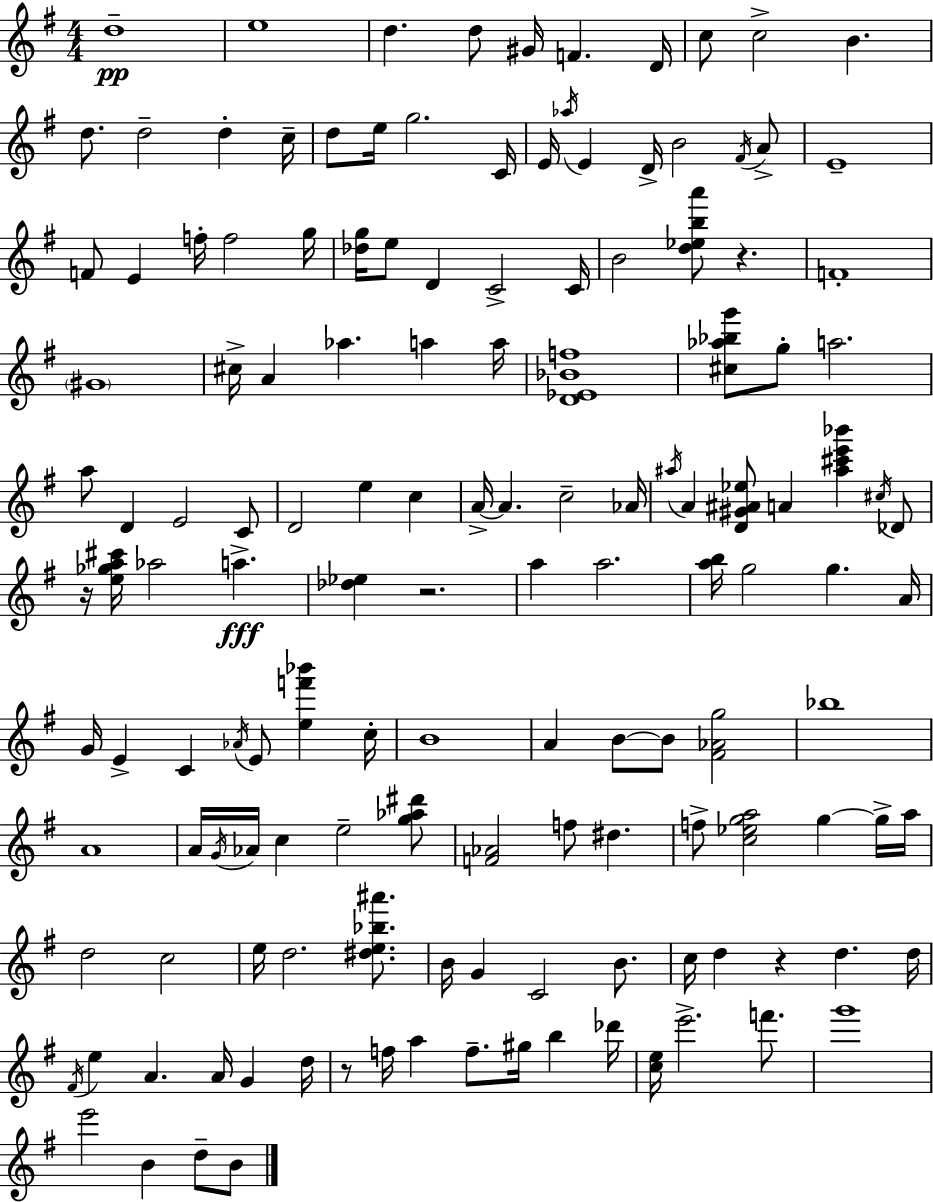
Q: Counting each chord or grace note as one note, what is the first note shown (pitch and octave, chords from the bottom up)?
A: D5